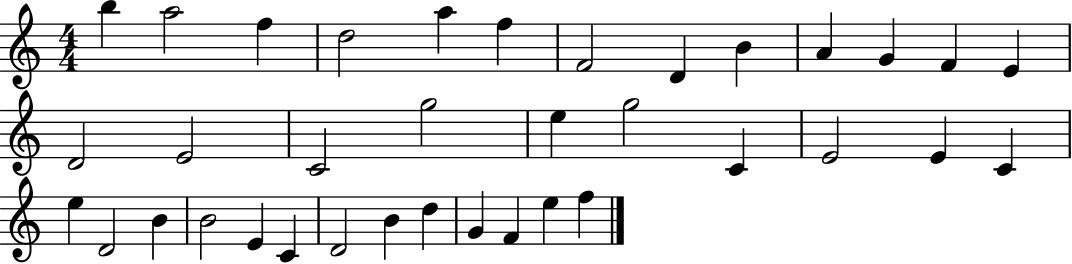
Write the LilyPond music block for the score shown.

{
  \clef treble
  \numericTimeSignature
  \time 4/4
  \key c \major
  b''4 a''2 f''4 | d''2 a''4 f''4 | f'2 d'4 b'4 | a'4 g'4 f'4 e'4 | \break d'2 e'2 | c'2 g''2 | e''4 g''2 c'4 | e'2 e'4 c'4 | \break e''4 d'2 b'4 | b'2 e'4 c'4 | d'2 b'4 d''4 | g'4 f'4 e''4 f''4 | \break \bar "|."
}